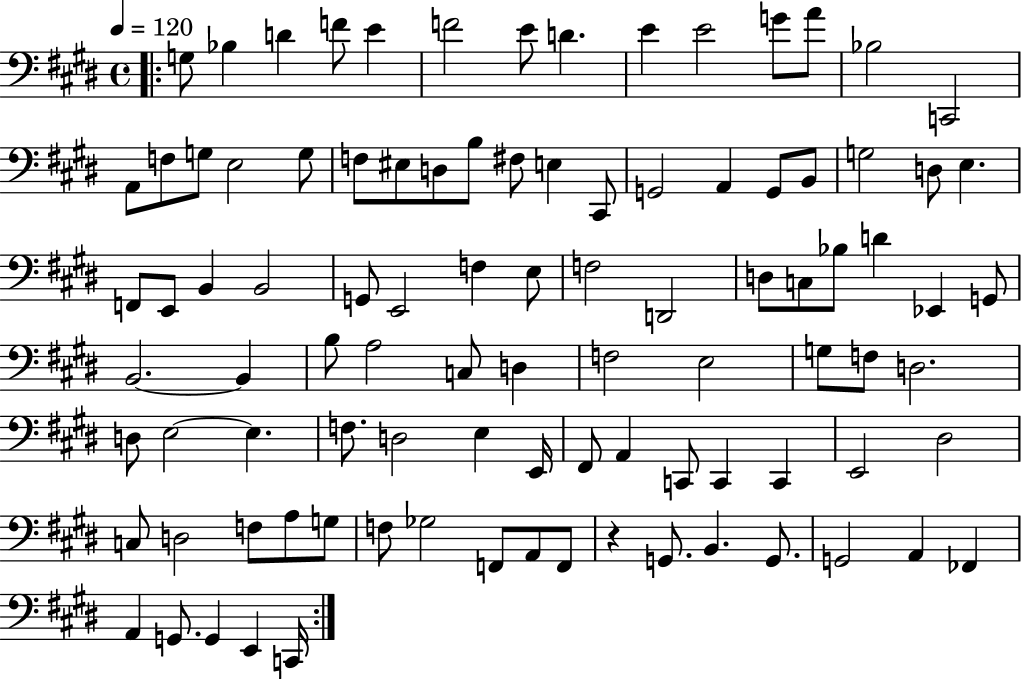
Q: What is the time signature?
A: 4/4